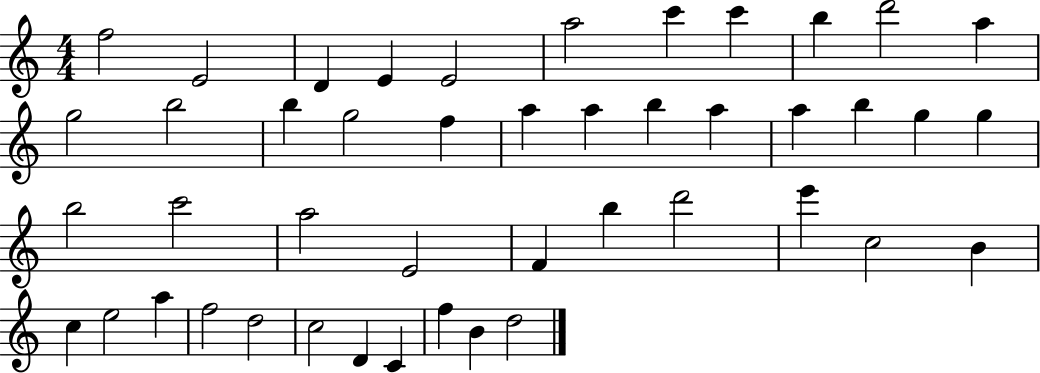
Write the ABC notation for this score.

X:1
T:
M:4/4
L:1/8
K:C
f4 E4 | D2 E2 E4 | a4 c'2 c'2 | b2 d'4 a2 |
g4 b4 | b2 g4 f2 | a2 a2 b2 a2 | a2 b2 g2 g2 |
b4 c'4 | a4 E4 | F2 b2 d'4 | e'2 c4 B2 |
c2 e4 a2 | f4 d4 | c4 D2 C2 | f2 B2 d4 |]